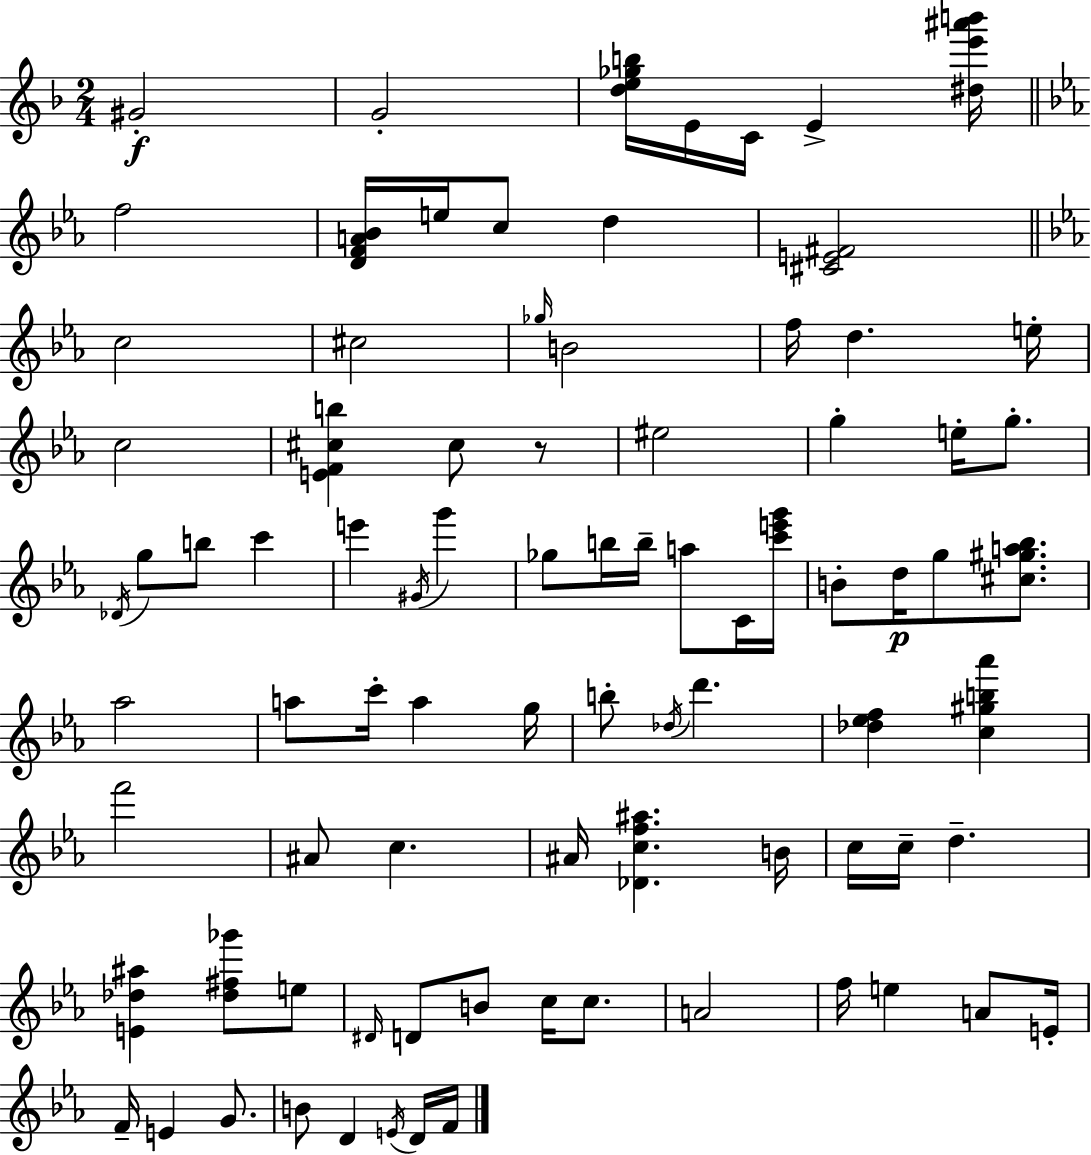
G#4/h G4/h [D5,E5,Gb5,B5]/s E4/s C4/s E4/q [D#5,E6,A#6,B6]/s F5/h [D4,F4,A4,Bb4]/s E5/s C5/e D5/q [C#4,E4,F#4]/h C5/h C#5/h {Gb5/s} B4/h F5/s D5/q. E5/s C5/h [E4,F4,C#5,B5]/q C#5/e R/e E#5/h G5/q E5/s G5/e. {Db4/s} G5/e B5/e C6/q E6/q {G#4/s} G6/q Gb5/e B5/s B5/s A5/e C4/s [C6,E6,G6]/s B4/e D5/s G5/e [C#5,G#5,A5,Bb5]/e. Ab5/h A5/e C6/s A5/q G5/s B5/e {Db5/s} D6/q. [Db5,Eb5,F5]/q [C5,G#5,B5,Ab6]/q F6/h A#4/e C5/q. A#4/s [Db4,C5,F5,A#5]/q. B4/s C5/s C5/s D5/q. [E4,Db5,A#5]/q [Db5,F#5,Gb6]/e E5/e {D#4/s} D4/e B4/e C5/s C5/e. A4/h F5/s E5/q A4/e E4/s F4/s E4/q G4/e. B4/e D4/q {E4/s} D4/s F4/s